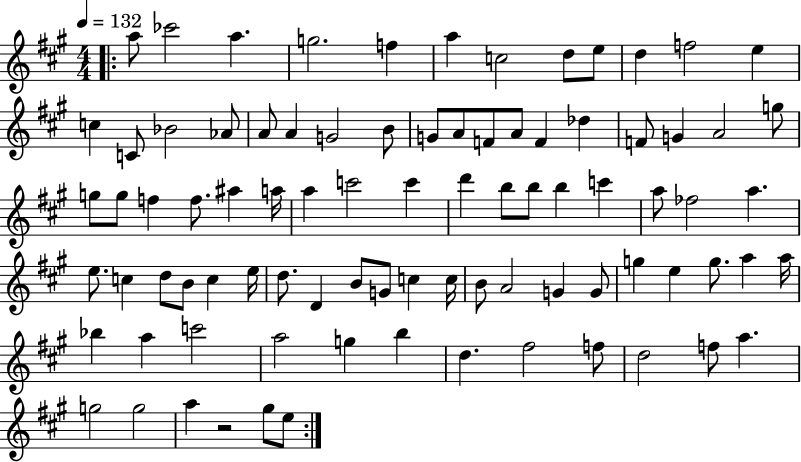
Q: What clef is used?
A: treble